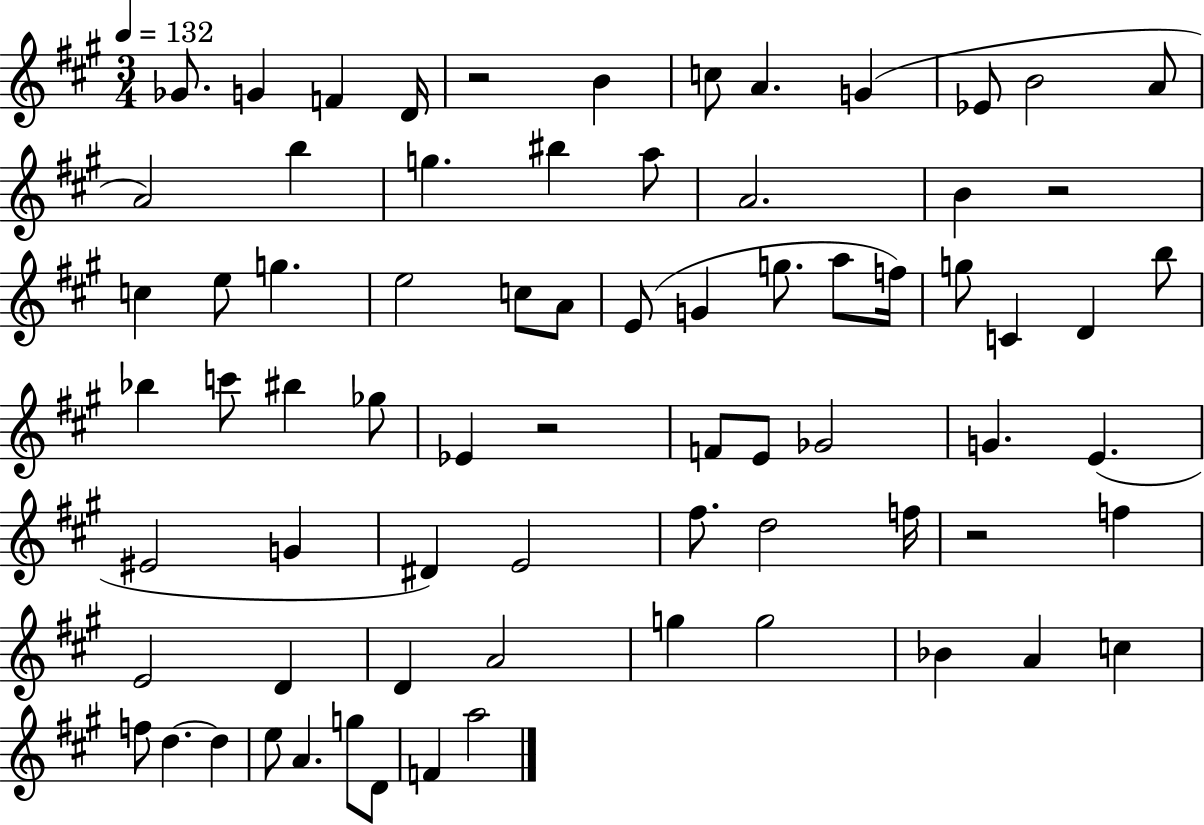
{
  \clef treble
  \numericTimeSignature
  \time 3/4
  \key a \major
  \tempo 4 = 132
  ges'8. g'4 f'4 d'16 | r2 b'4 | c''8 a'4. g'4( | ees'8 b'2 a'8 | \break a'2) b''4 | g''4. bis''4 a''8 | a'2. | b'4 r2 | \break c''4 e''8 g''4. | e''2 c''8 a'8 | e'8( g'4 g''8. a''8 f''16) | g''8 c'4 d'4 b''8 | \break bes''4 c'''8 bis''4 ges''8 | ees'4 r2 | f'8 e'8 ges'2 | g'4. e'4.( | \break eis'2 g'4 | dis'4) e'2 | fis''8. d''2 f''16 | r2 f''4 | \break e'2 d'4 | d'4 a'2 | g''4 g''2 | bes'4 a'4 c''4 | \break f''8 d''4.~ d''4 | e''8 a'4. g''8 d'8 | f'4 a''2 | \bar "|."
}